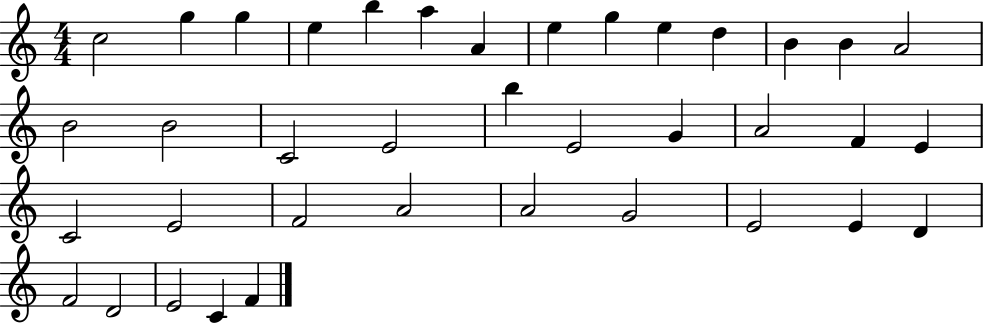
C5/h G5/q G5/q E5/q B5/q A5/q A4/q E5/q G5/q E5/q D5/q B4/q B4/q A4/h B4/h B4/h C4/h E4/h B5/q E4/h G4/q A4/h F4/q E4/q C4/h E4/h F4/h A4/h A4/h G4/h E4/h E4/q D4/q F4/h D4/h E4/h C4/q F4/q